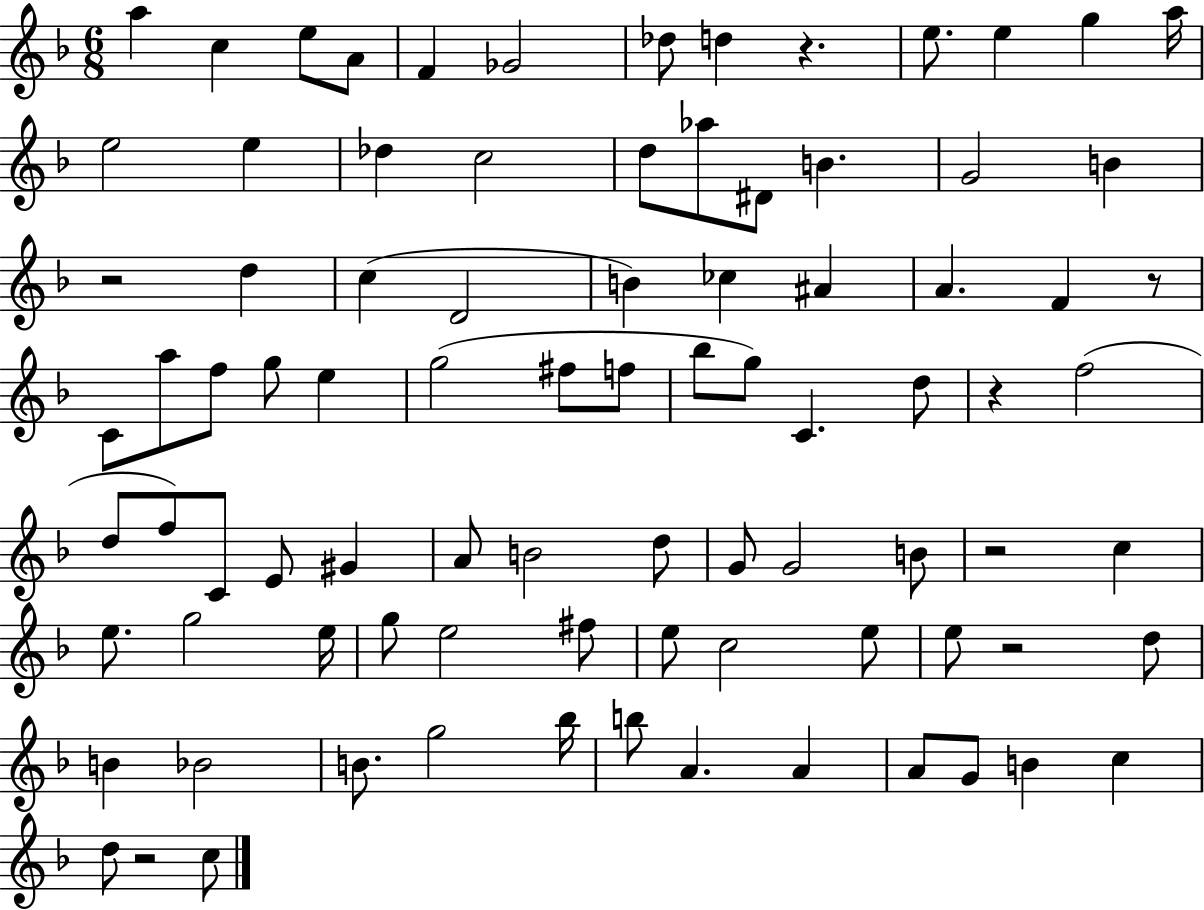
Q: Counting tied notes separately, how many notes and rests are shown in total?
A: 87